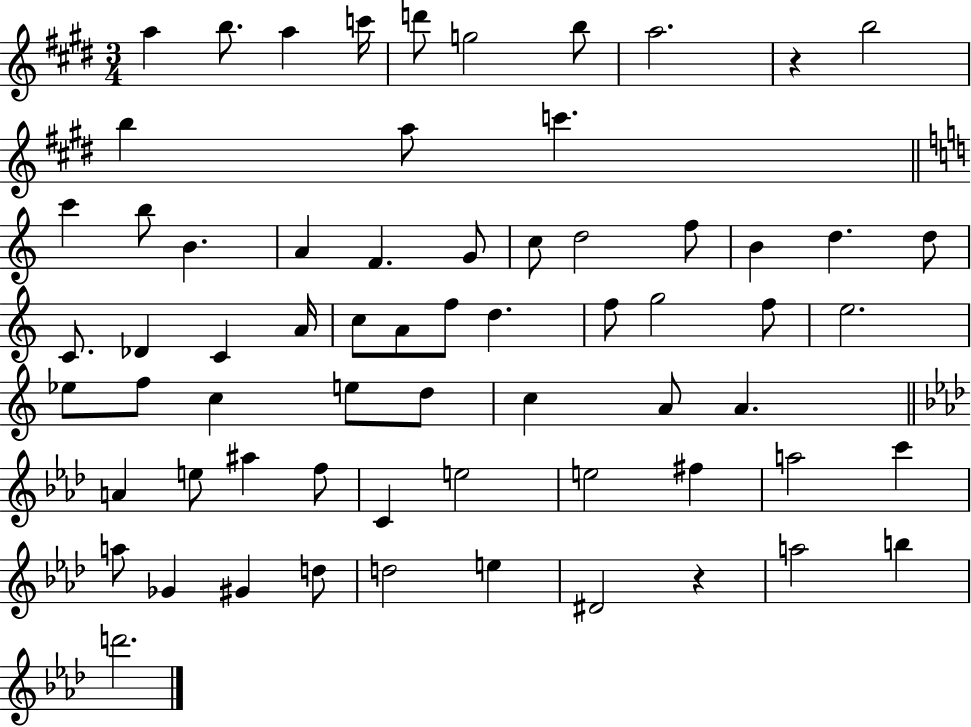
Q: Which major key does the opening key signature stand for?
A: E major